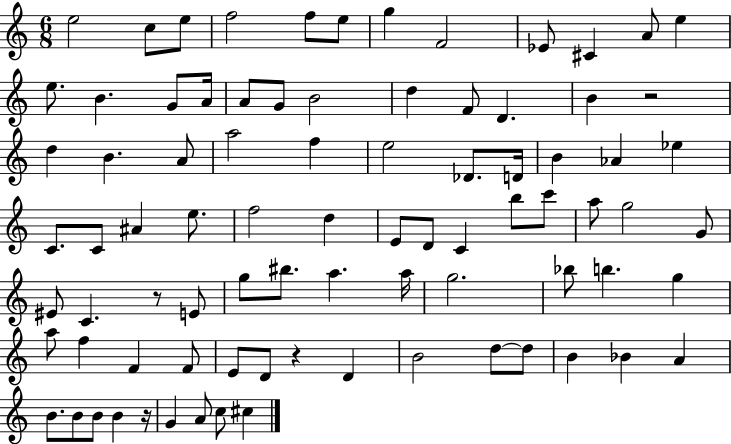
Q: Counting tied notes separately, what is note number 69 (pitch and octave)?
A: D5